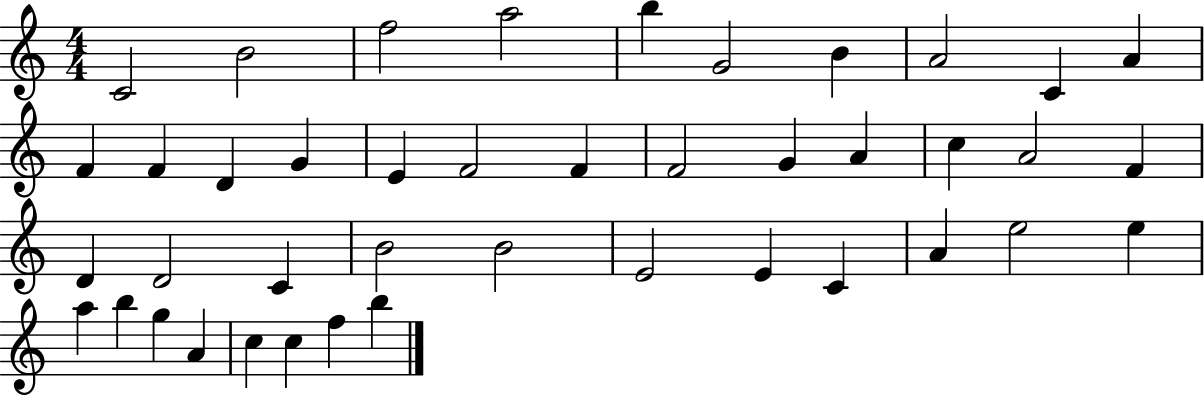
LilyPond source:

{
  \clef treble
  \numericTimeSignature
  \time 4/4
  \key c \major
  c'2 b'2 | f''2 a''2 | b''4 g'2 b'4 | a'2 c'4 a'4 | \break f'4 f'4 d'4 g'4 | e'4 f'2 f'4 | f'2 g'4 a'4 | c''4 a'2 f'4 | \break d'4 d'2 c'4 | b'2 b'2 | e'2 e'4 c'4 | a'4 e''2 e''4 | \break a''4 b''4 g''4 a'4 | c''4 c''4 f''4 b''4 | \bar "|."
}